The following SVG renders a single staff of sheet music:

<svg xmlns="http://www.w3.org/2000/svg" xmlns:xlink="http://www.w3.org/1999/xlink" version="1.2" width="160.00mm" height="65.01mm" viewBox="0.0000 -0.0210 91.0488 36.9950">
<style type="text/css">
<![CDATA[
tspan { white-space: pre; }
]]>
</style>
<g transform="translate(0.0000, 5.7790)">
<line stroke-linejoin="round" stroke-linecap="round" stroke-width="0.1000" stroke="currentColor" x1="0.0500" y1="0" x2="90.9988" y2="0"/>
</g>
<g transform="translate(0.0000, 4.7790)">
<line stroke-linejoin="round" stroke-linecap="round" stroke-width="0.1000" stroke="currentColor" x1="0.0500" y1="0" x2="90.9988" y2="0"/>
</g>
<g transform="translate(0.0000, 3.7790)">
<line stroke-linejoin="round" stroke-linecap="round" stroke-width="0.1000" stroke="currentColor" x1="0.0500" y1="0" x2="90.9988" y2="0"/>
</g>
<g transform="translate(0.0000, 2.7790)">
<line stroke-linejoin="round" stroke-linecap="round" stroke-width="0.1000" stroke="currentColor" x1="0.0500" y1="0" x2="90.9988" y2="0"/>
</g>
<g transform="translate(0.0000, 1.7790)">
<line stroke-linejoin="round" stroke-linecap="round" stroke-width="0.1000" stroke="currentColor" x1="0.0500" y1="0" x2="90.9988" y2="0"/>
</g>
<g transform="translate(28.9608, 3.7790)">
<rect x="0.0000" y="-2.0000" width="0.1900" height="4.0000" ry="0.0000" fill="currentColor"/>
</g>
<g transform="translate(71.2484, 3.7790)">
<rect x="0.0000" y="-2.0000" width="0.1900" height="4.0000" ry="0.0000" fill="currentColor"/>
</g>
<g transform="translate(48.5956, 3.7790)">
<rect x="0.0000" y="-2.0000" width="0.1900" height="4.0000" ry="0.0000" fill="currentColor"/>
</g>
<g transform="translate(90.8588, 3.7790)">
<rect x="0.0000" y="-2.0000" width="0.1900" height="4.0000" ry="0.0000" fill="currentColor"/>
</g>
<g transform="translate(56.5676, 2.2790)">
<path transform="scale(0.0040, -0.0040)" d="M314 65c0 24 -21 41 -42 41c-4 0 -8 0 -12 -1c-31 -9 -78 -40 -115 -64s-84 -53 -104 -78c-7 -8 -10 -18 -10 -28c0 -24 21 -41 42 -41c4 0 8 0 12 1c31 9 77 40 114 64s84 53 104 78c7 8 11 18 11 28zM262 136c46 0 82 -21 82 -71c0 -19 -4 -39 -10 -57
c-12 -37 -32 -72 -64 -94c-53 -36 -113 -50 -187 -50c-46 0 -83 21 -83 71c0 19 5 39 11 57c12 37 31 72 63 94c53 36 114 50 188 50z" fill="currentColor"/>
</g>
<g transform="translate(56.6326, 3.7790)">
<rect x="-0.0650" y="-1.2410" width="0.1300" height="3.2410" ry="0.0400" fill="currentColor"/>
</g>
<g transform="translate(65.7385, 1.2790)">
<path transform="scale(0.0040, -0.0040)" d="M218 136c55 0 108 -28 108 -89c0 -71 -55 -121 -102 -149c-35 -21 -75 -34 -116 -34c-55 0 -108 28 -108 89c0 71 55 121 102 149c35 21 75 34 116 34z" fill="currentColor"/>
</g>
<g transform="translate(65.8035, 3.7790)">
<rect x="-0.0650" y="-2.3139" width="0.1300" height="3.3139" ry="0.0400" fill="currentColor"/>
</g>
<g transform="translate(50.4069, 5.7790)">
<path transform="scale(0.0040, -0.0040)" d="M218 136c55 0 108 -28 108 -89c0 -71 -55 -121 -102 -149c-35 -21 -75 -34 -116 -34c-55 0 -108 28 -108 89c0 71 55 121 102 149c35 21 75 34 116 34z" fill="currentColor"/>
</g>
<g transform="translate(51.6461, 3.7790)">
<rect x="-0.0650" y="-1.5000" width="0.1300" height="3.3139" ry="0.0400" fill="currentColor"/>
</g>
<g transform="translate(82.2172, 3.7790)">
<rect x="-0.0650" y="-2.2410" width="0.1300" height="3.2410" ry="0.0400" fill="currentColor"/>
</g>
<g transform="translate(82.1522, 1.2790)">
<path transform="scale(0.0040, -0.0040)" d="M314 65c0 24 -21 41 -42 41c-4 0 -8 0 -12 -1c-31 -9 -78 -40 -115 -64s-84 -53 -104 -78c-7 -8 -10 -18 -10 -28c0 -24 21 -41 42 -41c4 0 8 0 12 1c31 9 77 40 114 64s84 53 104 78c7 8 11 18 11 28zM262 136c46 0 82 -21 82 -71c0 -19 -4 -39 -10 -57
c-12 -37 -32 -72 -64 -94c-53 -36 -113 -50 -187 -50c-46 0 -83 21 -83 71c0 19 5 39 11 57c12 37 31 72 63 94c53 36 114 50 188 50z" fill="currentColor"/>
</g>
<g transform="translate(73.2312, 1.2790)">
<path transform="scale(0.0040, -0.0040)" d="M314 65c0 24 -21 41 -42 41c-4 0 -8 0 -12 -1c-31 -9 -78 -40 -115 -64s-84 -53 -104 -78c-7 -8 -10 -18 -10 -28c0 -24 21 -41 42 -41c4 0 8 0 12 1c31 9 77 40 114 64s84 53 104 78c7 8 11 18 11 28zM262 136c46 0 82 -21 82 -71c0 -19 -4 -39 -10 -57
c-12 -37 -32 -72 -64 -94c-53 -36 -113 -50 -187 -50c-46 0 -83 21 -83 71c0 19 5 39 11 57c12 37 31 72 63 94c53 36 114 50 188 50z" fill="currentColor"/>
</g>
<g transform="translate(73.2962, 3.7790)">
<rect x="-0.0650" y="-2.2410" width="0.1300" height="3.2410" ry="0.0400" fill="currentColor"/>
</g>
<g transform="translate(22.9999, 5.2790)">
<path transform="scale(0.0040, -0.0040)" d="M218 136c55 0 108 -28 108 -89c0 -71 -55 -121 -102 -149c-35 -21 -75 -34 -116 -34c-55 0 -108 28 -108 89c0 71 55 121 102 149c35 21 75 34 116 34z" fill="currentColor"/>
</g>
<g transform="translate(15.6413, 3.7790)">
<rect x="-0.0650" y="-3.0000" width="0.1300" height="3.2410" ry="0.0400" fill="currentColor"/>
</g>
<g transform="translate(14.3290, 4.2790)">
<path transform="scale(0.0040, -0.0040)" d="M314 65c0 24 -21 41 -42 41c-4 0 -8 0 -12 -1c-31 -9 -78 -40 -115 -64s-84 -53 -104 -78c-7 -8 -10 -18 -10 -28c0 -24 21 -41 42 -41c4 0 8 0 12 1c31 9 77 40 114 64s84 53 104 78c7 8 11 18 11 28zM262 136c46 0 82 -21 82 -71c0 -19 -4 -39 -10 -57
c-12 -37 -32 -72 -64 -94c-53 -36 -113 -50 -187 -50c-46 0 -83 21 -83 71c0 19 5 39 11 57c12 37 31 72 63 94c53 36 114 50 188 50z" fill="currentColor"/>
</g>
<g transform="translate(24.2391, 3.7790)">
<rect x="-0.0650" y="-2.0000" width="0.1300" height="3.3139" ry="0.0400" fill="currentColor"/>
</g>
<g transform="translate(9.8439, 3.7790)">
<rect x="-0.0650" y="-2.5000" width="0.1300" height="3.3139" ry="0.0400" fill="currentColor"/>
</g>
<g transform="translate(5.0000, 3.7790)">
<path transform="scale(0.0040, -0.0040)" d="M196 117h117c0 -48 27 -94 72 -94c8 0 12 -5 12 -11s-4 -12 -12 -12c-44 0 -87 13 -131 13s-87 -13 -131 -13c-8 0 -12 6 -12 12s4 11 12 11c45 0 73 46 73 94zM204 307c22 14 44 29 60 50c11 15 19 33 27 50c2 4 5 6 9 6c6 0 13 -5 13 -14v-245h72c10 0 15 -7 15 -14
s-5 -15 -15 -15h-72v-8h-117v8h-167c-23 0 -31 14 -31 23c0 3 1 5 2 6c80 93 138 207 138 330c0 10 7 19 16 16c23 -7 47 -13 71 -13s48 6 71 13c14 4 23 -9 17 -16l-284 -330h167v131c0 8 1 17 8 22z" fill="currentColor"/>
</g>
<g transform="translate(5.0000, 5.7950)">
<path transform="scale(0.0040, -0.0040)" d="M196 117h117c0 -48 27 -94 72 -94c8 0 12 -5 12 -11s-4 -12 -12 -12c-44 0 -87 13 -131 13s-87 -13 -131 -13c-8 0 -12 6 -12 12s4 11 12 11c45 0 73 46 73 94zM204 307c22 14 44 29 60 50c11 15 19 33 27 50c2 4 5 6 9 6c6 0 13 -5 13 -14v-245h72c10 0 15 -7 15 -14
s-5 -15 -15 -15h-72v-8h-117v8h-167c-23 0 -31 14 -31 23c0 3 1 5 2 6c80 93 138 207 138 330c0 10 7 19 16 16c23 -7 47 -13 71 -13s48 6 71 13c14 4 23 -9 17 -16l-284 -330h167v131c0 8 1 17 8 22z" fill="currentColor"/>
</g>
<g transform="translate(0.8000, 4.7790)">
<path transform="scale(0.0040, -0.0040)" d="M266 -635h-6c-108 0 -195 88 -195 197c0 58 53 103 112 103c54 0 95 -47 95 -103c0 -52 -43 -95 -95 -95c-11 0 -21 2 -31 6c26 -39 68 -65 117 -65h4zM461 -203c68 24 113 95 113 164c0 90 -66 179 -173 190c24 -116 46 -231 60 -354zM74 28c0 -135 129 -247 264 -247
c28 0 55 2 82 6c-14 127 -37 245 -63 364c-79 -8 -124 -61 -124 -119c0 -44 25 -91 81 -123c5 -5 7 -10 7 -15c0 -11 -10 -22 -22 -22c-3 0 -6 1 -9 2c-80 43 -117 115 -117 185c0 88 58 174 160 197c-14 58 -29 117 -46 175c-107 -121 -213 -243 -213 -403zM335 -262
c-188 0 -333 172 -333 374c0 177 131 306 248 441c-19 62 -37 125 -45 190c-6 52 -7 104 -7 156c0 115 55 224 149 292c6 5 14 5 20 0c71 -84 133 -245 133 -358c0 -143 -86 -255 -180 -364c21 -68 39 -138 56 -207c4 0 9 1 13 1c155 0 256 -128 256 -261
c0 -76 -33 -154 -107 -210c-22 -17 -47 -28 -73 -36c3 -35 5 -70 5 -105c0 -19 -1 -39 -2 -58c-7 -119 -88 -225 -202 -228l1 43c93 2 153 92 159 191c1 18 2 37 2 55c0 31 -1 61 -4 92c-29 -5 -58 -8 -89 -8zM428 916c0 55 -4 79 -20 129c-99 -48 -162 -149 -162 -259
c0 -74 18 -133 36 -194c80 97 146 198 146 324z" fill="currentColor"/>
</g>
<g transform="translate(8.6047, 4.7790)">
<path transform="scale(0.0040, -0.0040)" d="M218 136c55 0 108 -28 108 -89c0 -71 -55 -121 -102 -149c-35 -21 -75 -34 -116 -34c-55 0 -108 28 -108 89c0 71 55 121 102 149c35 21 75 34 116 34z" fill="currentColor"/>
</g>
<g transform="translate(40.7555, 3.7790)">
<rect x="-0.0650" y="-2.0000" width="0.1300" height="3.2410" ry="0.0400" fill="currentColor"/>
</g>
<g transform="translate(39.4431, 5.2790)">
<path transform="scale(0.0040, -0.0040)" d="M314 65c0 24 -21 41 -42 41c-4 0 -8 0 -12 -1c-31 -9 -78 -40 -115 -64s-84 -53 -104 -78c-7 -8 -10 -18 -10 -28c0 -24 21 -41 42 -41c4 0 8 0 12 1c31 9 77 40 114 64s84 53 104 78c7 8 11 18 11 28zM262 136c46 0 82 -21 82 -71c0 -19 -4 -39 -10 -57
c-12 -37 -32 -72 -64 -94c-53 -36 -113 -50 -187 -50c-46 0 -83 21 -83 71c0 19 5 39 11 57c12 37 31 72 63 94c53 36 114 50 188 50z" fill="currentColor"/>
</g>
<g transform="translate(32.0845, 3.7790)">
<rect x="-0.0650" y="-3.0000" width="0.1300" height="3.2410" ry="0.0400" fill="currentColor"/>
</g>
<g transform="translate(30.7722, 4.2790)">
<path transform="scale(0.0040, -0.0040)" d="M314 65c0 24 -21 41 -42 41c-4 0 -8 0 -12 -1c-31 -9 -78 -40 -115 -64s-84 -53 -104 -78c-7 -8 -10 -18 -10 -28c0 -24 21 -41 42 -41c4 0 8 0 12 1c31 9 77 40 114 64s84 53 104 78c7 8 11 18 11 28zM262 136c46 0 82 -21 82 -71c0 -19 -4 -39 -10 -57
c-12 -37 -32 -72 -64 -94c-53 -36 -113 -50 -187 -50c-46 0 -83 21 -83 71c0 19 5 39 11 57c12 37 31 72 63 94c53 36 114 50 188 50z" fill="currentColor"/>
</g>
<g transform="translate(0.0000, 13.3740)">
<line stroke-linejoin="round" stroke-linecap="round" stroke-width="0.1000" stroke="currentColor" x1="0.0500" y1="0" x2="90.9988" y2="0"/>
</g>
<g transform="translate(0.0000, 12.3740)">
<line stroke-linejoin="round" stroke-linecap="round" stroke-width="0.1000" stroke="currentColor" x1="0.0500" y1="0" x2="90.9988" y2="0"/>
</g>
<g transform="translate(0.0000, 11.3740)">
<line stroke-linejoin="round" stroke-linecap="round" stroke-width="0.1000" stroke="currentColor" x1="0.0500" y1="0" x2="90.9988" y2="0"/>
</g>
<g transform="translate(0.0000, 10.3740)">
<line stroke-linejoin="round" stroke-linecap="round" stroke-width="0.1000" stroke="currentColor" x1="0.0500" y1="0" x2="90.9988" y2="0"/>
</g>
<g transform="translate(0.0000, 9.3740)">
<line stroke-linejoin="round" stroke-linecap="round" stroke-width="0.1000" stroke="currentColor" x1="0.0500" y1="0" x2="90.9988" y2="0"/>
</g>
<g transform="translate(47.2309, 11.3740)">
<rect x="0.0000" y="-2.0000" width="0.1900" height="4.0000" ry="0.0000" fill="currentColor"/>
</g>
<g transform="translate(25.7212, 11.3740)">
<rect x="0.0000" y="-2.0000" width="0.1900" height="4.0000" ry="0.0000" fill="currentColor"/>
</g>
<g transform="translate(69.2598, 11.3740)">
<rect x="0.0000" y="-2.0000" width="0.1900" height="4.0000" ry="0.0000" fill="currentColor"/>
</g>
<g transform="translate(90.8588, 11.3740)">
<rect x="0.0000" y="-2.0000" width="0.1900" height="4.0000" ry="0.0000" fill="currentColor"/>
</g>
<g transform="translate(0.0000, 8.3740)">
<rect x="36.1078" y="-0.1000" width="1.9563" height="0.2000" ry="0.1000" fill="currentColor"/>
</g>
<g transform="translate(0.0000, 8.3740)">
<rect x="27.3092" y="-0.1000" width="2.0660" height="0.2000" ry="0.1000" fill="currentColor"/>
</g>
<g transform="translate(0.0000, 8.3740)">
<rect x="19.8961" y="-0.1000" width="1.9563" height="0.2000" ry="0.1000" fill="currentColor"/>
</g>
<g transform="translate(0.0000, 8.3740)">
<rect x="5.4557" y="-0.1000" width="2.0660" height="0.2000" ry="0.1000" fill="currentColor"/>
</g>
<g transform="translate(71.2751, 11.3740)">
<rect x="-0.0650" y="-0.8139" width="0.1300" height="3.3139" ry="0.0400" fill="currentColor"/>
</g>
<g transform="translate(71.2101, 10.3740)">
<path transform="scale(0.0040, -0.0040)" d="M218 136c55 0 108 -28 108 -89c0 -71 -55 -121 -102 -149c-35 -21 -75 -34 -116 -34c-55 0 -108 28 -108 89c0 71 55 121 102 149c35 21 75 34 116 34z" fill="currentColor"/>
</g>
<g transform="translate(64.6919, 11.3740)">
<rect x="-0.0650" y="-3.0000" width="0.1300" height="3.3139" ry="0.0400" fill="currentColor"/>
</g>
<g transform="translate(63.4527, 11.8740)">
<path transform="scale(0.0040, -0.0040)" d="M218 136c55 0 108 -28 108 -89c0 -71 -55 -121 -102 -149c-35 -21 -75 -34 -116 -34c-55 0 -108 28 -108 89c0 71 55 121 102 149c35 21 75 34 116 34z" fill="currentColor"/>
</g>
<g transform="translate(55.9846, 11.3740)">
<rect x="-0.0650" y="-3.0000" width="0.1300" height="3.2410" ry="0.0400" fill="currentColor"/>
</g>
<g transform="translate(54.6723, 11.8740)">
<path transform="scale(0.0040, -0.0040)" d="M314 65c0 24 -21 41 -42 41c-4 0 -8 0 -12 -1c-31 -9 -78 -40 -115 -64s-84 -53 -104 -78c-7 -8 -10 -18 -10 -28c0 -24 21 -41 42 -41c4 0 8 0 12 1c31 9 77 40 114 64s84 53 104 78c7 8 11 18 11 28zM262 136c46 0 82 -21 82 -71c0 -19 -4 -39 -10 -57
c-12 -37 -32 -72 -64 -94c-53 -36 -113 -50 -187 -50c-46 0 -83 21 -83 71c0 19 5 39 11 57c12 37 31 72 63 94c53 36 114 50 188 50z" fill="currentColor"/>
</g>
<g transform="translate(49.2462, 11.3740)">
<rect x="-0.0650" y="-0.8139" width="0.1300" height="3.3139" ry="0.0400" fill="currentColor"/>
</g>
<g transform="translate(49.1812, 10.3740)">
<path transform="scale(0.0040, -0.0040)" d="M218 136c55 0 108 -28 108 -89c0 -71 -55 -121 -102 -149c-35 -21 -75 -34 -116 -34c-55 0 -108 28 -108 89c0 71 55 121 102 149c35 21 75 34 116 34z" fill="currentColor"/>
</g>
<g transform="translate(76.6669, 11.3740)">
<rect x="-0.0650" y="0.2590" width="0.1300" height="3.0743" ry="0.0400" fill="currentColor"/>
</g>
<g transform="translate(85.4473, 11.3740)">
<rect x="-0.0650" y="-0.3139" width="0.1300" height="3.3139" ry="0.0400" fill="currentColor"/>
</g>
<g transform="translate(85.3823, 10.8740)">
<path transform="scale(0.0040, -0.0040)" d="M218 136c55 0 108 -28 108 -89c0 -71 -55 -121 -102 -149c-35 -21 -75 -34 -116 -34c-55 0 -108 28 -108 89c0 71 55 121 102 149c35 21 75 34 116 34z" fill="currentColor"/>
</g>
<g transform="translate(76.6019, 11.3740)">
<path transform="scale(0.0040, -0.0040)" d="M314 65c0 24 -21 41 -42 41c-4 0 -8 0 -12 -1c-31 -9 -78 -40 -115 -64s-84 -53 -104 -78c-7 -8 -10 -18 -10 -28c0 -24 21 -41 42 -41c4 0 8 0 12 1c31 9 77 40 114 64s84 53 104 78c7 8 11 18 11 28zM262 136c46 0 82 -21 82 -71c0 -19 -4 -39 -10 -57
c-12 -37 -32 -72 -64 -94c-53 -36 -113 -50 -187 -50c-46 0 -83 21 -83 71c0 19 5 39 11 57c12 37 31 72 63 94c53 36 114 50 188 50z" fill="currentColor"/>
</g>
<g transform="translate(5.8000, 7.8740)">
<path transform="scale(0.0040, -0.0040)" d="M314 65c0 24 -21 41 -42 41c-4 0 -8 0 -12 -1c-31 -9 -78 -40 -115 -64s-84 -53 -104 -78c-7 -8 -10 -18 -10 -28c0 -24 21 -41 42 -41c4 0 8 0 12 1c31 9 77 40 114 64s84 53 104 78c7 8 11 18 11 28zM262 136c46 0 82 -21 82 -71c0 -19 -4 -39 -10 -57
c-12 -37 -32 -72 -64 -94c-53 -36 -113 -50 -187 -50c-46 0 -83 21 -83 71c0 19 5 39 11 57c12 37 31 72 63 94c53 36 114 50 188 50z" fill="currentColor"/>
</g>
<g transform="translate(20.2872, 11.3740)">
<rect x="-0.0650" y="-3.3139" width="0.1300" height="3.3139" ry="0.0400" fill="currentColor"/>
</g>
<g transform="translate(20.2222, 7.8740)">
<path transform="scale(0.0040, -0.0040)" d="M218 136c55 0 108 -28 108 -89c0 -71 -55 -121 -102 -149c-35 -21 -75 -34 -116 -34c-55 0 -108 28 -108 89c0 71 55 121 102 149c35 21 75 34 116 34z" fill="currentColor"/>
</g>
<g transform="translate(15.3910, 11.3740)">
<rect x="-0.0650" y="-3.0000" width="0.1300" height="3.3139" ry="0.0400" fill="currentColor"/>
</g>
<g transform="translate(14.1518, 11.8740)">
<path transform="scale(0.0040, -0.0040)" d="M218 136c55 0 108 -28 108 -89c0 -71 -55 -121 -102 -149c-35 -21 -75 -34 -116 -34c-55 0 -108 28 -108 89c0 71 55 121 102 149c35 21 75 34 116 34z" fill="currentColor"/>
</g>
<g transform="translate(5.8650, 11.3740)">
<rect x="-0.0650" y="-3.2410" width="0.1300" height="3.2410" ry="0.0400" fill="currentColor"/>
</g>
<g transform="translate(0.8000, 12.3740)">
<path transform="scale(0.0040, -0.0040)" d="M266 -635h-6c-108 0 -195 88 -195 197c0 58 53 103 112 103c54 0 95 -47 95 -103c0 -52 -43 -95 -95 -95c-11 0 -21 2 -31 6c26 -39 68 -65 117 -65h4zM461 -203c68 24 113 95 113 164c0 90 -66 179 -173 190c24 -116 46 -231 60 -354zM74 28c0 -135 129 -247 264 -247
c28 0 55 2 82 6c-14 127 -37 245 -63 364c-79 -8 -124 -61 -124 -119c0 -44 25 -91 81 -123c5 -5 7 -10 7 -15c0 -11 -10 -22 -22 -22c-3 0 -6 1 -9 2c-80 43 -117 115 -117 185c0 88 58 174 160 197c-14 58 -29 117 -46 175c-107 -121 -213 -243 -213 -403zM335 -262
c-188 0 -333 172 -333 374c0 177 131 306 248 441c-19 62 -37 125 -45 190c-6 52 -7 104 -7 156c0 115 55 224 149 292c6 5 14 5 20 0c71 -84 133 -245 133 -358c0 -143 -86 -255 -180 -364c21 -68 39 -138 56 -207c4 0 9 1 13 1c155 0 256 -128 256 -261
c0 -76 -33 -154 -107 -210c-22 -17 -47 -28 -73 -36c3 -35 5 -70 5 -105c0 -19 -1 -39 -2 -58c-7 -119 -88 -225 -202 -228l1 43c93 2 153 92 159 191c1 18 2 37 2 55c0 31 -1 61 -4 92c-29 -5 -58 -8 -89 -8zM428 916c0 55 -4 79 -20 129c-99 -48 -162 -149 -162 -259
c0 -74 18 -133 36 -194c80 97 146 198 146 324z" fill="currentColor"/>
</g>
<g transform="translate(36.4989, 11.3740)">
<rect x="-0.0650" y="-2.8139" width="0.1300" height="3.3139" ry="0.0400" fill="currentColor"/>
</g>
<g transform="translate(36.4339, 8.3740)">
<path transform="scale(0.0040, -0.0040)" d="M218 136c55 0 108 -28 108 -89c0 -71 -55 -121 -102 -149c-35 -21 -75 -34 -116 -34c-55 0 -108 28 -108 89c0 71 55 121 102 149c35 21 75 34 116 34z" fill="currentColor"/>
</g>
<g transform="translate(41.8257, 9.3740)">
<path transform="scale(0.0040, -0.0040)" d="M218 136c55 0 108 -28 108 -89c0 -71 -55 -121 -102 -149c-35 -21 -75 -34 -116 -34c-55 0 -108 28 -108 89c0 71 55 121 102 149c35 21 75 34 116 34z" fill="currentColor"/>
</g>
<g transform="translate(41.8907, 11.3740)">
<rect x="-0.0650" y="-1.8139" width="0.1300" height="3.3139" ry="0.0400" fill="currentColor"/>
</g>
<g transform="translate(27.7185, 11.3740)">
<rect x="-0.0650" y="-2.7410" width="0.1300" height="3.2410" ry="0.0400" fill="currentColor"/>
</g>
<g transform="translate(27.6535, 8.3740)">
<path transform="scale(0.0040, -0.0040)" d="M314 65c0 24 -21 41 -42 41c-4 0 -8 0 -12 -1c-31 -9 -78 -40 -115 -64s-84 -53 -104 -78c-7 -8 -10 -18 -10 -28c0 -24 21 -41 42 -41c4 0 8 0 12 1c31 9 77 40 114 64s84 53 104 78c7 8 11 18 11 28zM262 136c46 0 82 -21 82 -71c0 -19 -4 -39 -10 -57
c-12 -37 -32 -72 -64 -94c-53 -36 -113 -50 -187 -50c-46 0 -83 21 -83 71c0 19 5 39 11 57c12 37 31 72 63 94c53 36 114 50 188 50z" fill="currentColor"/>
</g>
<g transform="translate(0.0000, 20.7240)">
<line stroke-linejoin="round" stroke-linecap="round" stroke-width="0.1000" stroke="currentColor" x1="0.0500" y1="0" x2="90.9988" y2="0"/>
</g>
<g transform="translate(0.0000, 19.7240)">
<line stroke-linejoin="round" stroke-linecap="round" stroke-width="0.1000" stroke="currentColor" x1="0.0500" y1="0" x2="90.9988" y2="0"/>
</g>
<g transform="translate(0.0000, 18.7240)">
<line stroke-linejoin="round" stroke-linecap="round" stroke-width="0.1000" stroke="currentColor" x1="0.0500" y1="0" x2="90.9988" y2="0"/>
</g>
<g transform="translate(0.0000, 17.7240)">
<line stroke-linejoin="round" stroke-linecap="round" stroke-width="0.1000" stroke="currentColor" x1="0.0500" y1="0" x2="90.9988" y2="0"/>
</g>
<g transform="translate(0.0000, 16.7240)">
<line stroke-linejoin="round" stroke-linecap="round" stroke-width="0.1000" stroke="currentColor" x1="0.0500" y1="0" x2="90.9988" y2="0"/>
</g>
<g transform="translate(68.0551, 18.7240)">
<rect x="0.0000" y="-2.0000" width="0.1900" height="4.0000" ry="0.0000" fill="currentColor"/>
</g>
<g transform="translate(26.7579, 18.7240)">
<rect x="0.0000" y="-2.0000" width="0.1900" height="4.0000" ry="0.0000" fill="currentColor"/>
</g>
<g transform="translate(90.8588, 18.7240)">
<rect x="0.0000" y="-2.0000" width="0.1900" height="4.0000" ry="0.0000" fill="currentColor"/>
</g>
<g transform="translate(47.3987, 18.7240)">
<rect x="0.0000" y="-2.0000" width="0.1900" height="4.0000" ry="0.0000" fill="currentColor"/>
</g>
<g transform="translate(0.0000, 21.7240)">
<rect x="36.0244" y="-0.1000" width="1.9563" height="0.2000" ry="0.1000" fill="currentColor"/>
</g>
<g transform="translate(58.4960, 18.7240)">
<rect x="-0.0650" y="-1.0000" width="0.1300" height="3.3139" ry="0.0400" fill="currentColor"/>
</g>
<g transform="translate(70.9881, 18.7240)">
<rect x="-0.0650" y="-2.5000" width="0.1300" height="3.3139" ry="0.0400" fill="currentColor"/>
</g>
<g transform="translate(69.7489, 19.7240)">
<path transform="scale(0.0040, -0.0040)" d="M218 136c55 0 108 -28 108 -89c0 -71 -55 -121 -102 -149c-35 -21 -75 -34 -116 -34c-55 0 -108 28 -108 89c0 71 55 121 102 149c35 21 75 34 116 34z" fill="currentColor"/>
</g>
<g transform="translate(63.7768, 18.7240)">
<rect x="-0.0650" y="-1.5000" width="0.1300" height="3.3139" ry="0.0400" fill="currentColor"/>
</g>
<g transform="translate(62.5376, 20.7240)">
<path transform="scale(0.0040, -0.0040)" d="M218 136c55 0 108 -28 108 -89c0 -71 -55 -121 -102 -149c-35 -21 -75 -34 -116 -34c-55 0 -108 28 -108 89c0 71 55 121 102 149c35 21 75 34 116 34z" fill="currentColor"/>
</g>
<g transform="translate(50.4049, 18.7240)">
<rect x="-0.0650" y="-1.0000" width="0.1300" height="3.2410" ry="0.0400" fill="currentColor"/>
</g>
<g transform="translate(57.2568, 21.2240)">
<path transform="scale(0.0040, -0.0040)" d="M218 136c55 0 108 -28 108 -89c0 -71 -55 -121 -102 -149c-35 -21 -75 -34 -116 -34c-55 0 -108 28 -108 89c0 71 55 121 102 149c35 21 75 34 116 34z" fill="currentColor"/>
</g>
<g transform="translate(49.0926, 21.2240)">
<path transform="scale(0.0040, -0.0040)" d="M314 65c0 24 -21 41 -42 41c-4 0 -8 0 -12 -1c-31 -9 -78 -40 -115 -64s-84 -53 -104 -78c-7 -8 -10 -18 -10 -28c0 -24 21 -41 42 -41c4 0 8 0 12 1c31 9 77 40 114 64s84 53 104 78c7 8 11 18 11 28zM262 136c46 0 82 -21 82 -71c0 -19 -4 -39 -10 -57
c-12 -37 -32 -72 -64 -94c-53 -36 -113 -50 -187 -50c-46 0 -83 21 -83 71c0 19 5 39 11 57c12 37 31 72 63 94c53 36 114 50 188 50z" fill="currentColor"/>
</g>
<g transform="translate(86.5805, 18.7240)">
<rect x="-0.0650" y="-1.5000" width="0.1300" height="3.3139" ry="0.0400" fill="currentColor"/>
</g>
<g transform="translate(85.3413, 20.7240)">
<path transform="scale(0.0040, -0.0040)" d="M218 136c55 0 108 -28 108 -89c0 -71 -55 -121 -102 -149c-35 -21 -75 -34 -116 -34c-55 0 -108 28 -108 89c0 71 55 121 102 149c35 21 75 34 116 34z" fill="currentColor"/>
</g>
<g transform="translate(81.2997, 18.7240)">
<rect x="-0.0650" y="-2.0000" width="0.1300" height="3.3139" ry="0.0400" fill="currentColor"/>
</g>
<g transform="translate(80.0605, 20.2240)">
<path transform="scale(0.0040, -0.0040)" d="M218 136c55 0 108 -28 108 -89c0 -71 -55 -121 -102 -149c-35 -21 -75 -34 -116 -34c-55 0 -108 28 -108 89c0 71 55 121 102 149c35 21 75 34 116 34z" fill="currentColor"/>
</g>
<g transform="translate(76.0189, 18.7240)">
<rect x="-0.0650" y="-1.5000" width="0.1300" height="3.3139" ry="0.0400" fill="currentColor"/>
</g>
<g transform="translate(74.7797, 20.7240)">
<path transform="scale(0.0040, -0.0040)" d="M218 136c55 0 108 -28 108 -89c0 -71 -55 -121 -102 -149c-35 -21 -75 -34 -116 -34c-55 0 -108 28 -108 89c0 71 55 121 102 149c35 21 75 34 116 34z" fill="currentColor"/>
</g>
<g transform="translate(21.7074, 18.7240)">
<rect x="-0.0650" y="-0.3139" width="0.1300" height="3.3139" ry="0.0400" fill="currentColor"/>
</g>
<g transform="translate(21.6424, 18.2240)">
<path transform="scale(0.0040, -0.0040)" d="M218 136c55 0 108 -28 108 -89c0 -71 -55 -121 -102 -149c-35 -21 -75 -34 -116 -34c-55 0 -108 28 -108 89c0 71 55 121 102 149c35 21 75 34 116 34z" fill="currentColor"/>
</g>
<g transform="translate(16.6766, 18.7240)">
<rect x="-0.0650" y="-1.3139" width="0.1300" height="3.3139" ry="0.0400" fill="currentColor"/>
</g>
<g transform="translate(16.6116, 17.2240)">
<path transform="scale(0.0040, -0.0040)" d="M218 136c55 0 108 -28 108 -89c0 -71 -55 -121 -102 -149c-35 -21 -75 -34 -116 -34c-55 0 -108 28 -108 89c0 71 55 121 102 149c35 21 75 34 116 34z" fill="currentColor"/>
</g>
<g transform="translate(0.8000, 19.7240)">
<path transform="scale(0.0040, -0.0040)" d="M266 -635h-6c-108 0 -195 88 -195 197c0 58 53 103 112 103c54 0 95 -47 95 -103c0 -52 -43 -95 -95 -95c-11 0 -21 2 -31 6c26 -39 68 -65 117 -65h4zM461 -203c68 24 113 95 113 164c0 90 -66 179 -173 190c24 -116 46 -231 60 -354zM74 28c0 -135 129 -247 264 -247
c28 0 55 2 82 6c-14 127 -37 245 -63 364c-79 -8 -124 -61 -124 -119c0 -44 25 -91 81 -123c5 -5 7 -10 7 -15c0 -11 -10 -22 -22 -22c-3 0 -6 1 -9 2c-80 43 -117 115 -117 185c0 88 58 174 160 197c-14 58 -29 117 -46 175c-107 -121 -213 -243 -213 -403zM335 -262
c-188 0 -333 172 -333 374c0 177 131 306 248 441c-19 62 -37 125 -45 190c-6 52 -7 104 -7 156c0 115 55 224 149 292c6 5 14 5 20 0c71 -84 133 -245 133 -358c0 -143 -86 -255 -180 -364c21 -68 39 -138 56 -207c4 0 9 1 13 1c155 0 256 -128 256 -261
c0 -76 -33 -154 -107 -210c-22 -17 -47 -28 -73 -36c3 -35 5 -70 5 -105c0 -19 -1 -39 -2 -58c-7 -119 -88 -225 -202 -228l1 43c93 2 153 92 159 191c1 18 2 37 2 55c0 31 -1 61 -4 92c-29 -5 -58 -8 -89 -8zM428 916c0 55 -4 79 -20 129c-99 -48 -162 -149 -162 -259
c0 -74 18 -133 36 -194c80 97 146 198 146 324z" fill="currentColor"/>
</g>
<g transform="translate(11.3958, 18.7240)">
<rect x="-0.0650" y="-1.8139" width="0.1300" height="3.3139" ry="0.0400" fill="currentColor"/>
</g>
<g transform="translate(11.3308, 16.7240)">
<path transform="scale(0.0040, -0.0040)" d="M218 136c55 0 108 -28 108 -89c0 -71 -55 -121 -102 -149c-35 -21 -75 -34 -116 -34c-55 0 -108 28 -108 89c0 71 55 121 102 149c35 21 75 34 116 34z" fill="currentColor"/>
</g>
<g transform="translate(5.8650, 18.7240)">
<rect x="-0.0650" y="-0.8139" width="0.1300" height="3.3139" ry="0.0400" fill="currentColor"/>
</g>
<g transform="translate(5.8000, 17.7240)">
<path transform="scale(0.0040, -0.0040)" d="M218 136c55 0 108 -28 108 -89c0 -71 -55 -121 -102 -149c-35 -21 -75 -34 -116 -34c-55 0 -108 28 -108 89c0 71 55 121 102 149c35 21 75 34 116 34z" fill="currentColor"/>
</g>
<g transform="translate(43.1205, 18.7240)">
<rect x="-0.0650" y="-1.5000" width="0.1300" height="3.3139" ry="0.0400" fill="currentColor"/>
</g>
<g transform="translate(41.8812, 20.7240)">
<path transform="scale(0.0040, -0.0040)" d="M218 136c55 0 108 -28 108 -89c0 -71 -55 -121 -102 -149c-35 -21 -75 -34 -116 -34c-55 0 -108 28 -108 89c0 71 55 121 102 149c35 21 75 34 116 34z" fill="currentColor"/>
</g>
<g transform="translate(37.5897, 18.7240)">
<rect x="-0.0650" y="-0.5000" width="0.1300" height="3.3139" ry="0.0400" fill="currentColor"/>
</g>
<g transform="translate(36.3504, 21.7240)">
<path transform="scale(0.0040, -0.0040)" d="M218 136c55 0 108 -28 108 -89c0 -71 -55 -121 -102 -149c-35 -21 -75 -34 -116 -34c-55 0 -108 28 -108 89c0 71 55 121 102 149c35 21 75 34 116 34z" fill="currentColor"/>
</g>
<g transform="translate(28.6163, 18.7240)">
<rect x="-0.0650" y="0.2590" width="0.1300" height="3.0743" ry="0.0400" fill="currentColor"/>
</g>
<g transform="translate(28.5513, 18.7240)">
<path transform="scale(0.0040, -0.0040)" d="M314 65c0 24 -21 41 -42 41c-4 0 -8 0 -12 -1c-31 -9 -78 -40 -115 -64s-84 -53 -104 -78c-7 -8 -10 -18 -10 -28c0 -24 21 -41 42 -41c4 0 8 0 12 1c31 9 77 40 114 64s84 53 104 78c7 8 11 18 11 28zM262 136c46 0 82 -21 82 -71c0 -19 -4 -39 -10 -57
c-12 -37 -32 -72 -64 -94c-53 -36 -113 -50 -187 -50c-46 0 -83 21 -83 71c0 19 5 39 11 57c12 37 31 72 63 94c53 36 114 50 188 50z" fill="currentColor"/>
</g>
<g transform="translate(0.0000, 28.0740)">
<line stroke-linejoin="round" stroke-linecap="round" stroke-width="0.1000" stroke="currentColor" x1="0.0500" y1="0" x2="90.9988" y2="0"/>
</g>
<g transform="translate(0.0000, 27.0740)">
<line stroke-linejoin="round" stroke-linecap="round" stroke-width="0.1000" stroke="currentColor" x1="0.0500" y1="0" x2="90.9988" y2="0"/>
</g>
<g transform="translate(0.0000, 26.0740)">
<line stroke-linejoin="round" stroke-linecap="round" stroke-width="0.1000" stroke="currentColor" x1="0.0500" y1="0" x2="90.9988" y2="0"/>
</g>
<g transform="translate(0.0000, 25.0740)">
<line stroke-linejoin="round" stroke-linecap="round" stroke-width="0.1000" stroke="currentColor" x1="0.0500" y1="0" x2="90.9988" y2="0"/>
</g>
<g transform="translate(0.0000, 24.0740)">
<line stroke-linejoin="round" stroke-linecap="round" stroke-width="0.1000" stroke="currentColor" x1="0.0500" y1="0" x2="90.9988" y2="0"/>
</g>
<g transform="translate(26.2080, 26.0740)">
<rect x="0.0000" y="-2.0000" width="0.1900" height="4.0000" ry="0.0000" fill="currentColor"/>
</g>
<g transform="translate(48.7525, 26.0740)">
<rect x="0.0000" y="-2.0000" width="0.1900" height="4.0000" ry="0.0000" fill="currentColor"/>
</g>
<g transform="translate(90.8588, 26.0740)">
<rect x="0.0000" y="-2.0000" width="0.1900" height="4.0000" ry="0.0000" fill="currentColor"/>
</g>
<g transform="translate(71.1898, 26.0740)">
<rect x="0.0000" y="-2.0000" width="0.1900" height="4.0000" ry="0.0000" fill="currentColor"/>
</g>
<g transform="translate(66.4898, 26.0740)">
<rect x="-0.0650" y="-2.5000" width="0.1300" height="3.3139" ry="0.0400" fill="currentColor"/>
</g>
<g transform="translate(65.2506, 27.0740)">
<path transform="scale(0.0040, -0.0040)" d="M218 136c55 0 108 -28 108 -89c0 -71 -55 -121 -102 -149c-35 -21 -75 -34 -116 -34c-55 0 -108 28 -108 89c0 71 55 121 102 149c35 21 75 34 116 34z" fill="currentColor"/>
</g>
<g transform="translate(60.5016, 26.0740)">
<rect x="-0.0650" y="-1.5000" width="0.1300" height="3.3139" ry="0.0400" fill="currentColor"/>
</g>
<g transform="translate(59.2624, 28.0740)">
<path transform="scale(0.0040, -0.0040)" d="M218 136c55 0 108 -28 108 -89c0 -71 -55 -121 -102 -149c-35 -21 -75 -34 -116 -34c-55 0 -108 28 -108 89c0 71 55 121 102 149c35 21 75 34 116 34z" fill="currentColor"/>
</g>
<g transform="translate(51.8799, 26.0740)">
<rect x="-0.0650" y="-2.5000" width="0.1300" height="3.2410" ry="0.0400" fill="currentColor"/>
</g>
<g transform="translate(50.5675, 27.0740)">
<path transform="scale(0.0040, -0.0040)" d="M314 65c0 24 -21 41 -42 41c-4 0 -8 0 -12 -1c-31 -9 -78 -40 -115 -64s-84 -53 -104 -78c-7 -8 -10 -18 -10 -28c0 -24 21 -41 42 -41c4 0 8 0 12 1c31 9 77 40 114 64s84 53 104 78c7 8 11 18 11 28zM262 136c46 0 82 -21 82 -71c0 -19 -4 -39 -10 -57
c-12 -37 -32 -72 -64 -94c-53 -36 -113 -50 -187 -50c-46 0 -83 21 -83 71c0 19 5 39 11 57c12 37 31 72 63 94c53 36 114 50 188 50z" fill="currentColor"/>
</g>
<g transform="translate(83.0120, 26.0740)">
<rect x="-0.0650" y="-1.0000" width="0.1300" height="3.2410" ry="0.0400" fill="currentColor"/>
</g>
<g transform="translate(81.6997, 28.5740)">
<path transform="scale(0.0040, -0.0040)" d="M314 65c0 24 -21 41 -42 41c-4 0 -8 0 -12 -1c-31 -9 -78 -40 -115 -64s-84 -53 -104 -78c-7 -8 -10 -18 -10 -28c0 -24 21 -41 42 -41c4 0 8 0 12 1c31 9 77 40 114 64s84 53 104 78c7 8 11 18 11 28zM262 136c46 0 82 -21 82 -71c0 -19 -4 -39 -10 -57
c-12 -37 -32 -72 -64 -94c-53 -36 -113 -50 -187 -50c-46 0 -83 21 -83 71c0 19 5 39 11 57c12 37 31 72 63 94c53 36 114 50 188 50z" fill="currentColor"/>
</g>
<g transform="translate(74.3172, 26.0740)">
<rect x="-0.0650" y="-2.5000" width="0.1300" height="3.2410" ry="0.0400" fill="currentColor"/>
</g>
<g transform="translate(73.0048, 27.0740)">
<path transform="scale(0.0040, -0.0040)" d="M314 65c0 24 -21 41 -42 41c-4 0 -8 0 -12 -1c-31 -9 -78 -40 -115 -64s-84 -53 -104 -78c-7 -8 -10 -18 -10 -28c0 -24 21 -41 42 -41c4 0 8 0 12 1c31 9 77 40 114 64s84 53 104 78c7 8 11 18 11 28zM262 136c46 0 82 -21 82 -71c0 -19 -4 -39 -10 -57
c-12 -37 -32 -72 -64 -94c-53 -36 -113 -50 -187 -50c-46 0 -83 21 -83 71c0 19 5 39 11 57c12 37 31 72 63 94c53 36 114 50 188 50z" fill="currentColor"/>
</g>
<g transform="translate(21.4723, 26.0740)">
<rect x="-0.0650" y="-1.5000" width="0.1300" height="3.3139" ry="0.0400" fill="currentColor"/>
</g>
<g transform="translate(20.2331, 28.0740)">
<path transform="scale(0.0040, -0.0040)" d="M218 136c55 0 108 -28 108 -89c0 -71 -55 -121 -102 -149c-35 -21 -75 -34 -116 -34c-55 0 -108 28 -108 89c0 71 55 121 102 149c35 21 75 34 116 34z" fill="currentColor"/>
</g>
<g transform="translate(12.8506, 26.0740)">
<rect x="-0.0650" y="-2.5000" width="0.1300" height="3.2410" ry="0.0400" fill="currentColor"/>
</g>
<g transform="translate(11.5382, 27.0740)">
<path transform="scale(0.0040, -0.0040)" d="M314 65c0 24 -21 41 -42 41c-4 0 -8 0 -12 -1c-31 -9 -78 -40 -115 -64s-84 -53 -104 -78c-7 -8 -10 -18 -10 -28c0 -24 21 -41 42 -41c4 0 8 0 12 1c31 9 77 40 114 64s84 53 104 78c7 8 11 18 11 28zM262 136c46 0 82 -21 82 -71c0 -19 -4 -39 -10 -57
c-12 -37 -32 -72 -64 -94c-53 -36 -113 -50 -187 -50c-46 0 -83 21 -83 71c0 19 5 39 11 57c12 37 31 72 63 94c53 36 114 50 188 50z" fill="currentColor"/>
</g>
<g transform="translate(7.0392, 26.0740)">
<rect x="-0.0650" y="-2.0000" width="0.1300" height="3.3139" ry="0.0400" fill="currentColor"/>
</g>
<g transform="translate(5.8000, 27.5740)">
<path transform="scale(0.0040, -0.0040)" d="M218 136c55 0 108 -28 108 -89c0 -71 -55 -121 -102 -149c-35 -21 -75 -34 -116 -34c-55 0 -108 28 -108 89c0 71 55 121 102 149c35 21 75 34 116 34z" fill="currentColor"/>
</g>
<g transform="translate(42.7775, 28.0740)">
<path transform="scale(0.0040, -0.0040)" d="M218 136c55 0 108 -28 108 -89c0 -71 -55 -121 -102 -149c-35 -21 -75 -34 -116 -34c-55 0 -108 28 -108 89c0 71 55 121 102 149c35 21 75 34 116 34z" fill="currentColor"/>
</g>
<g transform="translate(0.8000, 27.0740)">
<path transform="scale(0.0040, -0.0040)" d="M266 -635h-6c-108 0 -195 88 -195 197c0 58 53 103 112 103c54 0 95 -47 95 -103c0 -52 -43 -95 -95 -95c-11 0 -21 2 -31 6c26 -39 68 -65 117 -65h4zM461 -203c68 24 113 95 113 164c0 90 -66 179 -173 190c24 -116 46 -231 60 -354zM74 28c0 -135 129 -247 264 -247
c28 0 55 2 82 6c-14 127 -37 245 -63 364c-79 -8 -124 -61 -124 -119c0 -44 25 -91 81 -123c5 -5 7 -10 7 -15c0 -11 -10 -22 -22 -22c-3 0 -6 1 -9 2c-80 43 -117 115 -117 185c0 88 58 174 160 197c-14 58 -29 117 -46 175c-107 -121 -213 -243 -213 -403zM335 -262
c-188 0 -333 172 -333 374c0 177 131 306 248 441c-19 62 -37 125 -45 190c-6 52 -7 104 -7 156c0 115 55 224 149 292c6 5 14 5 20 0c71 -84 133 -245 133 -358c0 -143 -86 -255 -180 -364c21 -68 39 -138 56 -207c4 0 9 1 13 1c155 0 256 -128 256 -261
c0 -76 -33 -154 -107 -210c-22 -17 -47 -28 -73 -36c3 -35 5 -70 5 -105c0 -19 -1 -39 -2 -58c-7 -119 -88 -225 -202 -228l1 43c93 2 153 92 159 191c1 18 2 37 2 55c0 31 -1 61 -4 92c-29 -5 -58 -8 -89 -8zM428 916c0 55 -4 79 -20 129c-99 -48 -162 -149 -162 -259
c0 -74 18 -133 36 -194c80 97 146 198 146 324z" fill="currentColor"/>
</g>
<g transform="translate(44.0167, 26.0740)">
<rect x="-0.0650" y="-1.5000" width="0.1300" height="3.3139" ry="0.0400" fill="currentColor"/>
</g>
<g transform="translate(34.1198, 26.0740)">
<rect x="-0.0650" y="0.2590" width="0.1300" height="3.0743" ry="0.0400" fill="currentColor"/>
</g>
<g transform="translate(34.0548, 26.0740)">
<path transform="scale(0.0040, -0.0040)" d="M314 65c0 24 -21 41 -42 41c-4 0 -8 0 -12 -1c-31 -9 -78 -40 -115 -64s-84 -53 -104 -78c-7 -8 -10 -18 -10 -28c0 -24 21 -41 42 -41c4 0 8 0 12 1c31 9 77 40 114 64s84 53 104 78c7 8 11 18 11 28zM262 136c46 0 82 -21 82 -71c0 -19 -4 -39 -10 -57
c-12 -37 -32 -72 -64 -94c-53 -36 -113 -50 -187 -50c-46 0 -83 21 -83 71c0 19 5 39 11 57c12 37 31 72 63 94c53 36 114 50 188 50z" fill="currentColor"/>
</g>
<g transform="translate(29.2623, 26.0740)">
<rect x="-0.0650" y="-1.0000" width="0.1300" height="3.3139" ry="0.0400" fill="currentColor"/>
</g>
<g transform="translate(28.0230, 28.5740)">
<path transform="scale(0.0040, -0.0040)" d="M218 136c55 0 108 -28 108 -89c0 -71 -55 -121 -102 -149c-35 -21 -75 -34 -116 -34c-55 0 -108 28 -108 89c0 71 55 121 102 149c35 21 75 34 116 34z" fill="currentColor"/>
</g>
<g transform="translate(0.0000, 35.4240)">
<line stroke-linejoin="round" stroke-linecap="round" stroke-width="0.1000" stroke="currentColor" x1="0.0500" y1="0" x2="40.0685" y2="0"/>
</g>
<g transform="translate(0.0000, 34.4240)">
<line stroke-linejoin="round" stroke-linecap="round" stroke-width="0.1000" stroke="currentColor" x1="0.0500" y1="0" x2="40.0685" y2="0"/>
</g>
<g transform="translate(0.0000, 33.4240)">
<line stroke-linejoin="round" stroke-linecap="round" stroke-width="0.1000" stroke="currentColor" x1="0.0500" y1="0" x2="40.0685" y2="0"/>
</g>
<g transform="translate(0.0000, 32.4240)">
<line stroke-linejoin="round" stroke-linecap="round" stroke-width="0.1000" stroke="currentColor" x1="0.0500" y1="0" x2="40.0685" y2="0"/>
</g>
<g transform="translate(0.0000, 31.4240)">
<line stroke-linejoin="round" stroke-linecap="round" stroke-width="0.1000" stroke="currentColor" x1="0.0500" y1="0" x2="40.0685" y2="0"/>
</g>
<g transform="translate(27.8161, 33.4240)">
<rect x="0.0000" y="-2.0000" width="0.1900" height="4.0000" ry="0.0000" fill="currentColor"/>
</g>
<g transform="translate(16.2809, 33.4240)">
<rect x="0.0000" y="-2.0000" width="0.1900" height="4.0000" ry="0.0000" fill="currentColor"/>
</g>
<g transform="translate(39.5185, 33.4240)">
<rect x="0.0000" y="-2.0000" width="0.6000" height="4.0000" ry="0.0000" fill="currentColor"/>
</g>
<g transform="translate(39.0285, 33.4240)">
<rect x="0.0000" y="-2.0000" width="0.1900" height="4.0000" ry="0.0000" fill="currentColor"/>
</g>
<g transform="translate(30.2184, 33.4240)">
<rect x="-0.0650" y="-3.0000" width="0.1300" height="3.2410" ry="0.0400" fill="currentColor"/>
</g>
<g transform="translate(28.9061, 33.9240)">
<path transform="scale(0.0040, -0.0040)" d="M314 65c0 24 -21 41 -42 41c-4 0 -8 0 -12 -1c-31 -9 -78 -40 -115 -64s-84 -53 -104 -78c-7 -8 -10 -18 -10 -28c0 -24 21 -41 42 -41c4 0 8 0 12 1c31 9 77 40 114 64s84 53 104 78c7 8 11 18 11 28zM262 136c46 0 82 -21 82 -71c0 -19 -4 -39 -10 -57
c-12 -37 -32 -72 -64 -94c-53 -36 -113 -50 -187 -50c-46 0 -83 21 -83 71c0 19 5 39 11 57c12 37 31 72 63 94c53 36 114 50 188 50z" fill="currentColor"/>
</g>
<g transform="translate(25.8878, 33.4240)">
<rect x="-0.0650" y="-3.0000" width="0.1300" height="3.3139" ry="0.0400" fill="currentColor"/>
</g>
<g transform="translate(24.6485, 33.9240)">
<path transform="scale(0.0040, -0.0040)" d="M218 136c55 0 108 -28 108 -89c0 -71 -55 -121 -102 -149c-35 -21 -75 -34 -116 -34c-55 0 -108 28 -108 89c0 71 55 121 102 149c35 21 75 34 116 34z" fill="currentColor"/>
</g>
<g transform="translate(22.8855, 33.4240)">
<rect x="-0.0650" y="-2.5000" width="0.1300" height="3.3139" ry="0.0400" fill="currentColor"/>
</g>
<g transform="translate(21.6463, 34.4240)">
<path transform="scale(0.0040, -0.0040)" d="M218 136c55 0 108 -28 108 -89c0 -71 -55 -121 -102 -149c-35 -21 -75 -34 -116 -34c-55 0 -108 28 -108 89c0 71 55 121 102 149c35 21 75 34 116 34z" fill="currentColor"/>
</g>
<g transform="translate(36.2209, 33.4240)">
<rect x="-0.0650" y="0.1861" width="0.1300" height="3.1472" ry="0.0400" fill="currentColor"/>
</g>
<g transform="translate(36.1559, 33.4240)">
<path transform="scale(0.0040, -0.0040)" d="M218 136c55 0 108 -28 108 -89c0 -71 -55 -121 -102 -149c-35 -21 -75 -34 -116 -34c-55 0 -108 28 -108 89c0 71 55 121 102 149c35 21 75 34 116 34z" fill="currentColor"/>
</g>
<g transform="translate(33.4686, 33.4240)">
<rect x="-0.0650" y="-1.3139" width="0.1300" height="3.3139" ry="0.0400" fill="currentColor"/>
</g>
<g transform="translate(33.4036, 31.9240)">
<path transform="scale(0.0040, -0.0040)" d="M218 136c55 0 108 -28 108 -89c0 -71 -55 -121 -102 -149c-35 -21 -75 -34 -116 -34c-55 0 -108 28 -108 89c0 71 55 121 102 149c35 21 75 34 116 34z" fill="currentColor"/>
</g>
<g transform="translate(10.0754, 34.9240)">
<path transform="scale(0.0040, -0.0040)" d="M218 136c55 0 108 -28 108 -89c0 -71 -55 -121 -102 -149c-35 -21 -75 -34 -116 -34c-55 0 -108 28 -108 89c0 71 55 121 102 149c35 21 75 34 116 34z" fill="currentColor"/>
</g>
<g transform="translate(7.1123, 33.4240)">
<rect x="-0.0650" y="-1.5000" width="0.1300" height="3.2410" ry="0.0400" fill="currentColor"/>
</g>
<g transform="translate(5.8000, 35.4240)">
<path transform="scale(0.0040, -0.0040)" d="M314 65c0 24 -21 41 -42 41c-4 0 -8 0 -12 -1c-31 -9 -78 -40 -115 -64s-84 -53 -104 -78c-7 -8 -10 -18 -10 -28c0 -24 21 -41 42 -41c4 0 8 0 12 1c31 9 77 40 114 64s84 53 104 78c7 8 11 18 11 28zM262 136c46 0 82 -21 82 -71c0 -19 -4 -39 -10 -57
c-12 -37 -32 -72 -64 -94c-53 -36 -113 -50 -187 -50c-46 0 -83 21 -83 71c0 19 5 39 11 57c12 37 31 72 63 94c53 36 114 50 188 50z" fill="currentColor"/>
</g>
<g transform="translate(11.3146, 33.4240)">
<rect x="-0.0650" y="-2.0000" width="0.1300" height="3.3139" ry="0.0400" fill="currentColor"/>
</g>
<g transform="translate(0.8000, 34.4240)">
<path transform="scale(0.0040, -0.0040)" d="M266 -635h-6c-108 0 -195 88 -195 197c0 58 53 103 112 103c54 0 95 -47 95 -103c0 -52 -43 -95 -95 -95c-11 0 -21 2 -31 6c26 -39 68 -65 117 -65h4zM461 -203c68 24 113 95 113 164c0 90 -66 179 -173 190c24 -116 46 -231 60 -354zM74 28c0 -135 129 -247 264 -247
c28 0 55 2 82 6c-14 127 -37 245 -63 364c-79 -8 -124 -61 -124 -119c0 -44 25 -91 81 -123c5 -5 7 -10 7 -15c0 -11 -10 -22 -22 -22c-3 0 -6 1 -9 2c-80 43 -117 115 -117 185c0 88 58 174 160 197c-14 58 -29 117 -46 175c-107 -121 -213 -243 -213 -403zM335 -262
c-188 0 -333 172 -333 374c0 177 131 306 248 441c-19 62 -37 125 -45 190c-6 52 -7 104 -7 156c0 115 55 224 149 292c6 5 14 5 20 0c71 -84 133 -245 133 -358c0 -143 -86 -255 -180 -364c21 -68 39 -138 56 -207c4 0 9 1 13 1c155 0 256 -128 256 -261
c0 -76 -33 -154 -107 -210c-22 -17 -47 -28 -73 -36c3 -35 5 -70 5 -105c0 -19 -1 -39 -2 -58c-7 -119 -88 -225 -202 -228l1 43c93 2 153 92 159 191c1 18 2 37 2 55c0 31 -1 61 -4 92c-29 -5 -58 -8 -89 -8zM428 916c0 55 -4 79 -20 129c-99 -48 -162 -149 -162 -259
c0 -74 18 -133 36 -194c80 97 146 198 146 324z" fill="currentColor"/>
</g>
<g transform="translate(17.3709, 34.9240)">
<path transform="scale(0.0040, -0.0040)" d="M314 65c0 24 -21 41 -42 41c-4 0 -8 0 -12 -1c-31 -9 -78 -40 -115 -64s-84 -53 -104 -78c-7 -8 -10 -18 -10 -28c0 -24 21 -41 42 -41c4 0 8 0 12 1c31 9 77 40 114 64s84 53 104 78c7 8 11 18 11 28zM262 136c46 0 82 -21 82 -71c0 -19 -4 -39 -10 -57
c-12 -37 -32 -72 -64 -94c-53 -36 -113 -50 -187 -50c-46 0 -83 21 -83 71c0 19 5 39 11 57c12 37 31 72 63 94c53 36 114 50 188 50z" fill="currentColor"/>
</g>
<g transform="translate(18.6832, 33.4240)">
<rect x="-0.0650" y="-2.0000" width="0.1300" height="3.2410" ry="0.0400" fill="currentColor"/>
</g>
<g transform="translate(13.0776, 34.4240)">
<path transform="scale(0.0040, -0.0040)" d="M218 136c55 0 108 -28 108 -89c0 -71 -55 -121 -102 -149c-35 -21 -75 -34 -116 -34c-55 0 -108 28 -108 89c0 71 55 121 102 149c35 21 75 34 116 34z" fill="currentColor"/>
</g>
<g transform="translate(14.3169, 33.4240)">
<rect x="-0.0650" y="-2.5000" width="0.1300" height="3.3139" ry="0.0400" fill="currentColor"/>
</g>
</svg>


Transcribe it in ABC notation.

X:1
T:
M:4/4
L:1/8
K:C
G2 A4 F2 | A4 F4 | E2 e4 g2 | g4 g4 |
b4 A2 b2 | a4 a2 f2 | d2 A4 A2 | d2 B4 c2 |
d2 f2 e2 c2 | B4 C2 E2 | D4 D2 E2 | G2 E2 F2 E2 |
F2 G4 E2 | D2 B4 E2 | G4 E2 G2 | G4 D4 |
E4 F2 G2 | F4 G2 A2 | A4 e2 B2 |]